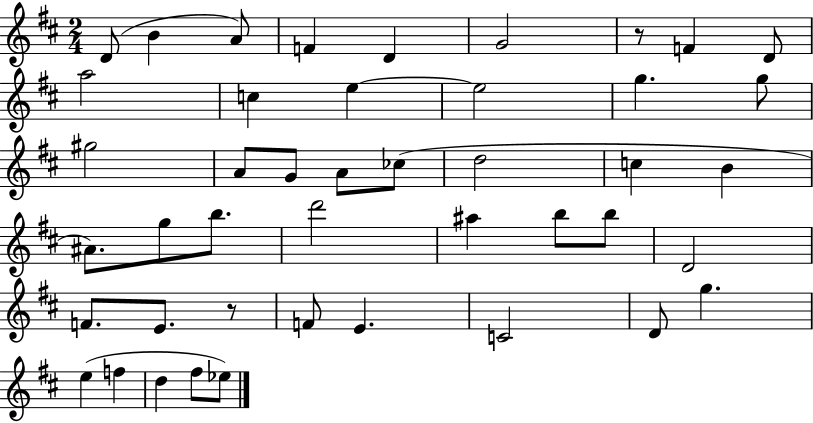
D4/e B4/q A4/e F4/q D4/q G4/h R/e F4/q D4/e A5/h C5/q E5/q E5/h G5/q. G5/e G#5/h A4/e G4/e A4/e Cb5/e D5/h C5/q B4/q A#4/e. G5/e B5/e. D6/h A#5/q B5/e B5/e D4/h F4/e. E4/e. R/e F4/e E4/q. C4/h D4/e G5/q. E5/q F5/q D5/q F#5/e Eb5/e